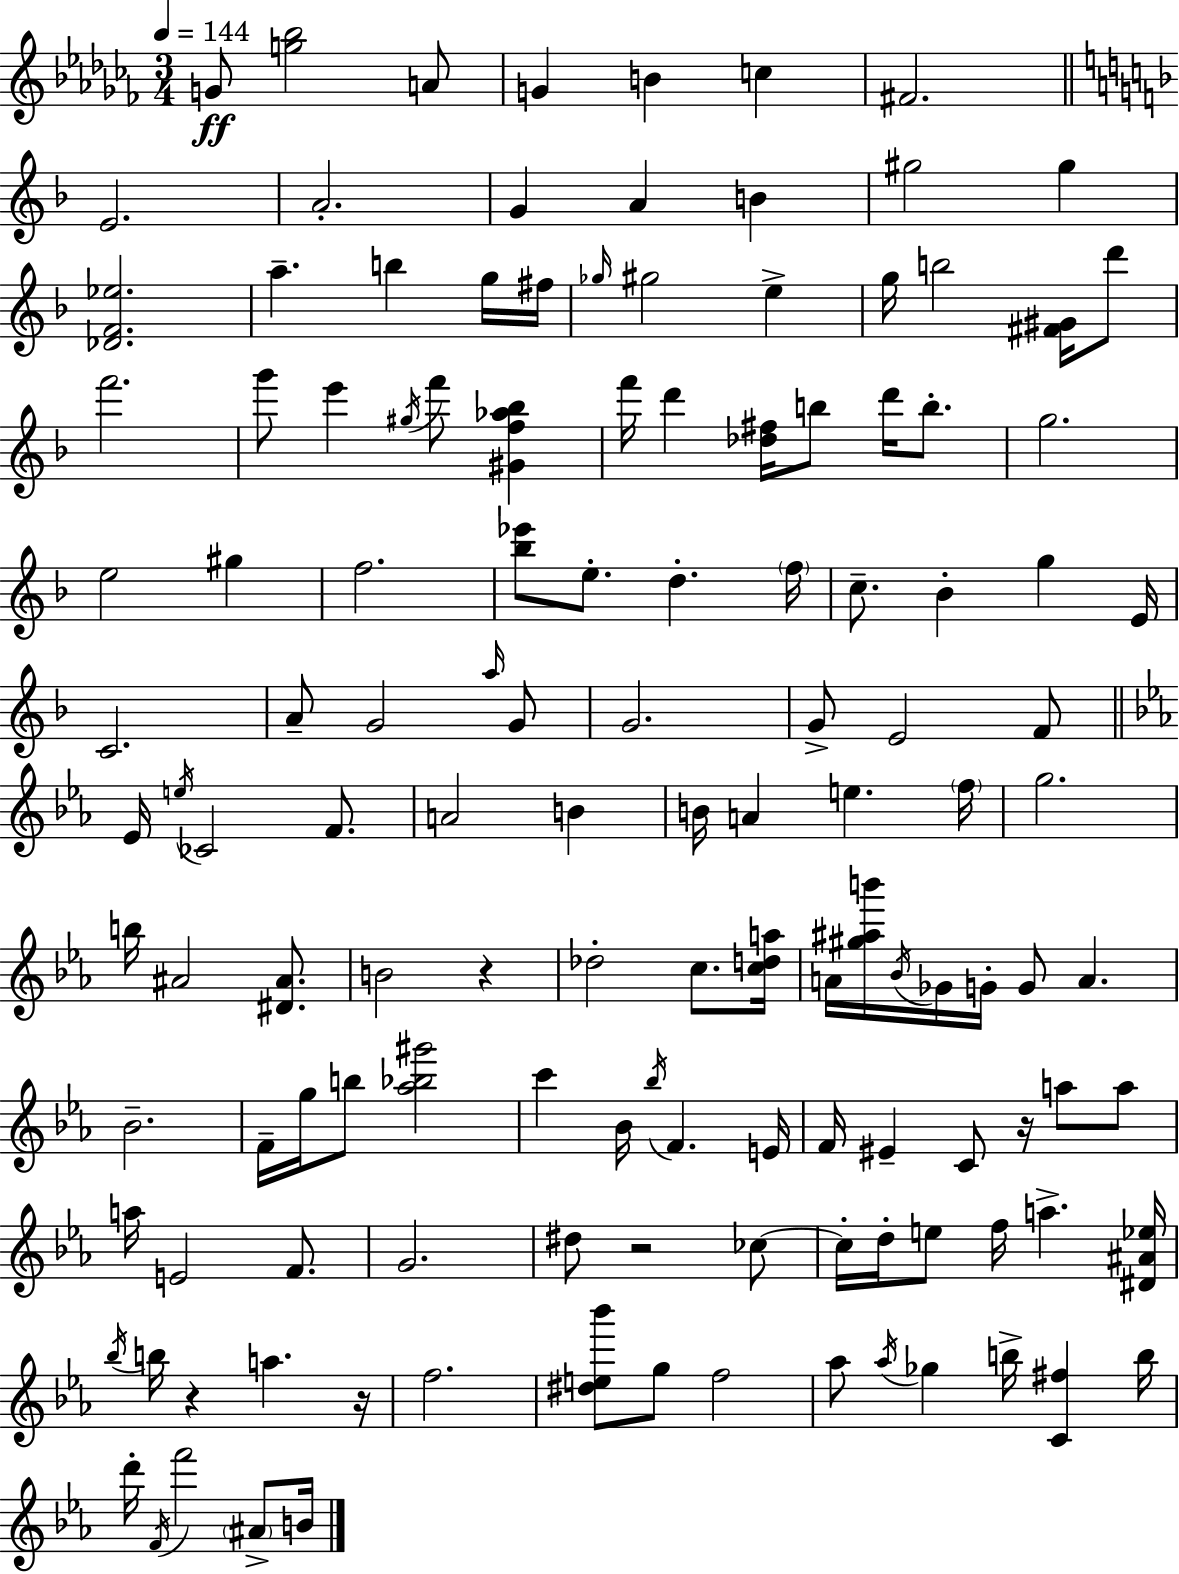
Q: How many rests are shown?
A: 5